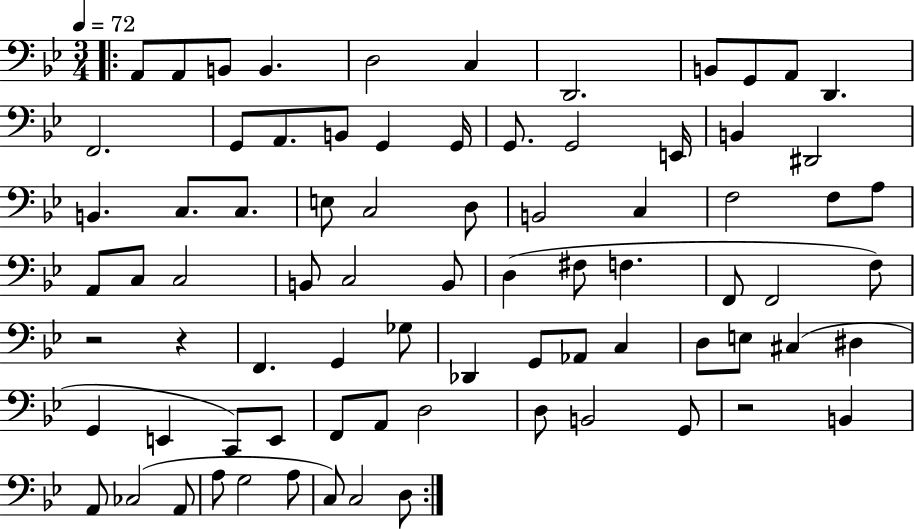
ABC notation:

X:1
T:
M:3/4
L:1/8
Q:1/4=72
K:Bb clef=bass
|: A,, A,, =B,, =B,,3 | D,4 C,2 | D,,6 | =B,, G,, A,, D,,3 |
F,,6 | G,, A,,3/2 =B,, G,,2 G,,/2 | G,,3/2 G,,4 =E,,/2 | =B,,2 ^D,,4 |
=B,,3 C,3/2 C,3/2 | =E, C,4 D, | =B,,4 C,2 | F,4 F, A, |
A,, C, C,4 | =B,, C,4 =B,, | (D,2 ^F, =F,3 | F,, F,,4 F,) |
z4 z2 | F,,3 G,,2 _G, | _D,,2 G,, _A,, C,2 | D, =E, (^C,2 ^D,2 |
G,,2 =E,,2 C,,) =E,, | F,, A,, D,4 | D, =B,,4 G,, | z4 =B,,2 |
A,, (_C,4 A,, | A, G,4 A, | C,) C,4 D, :|